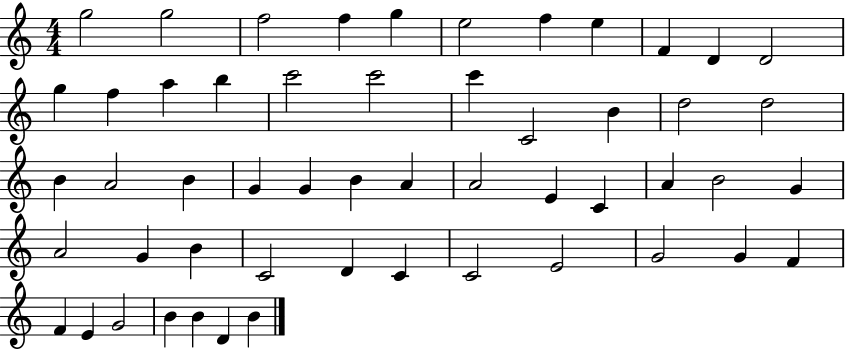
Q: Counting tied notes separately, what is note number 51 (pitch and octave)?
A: B4